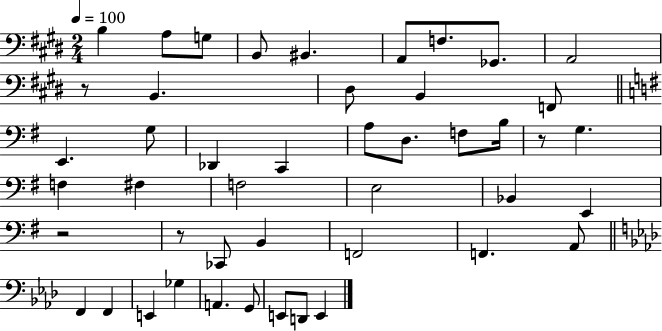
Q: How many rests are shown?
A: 4